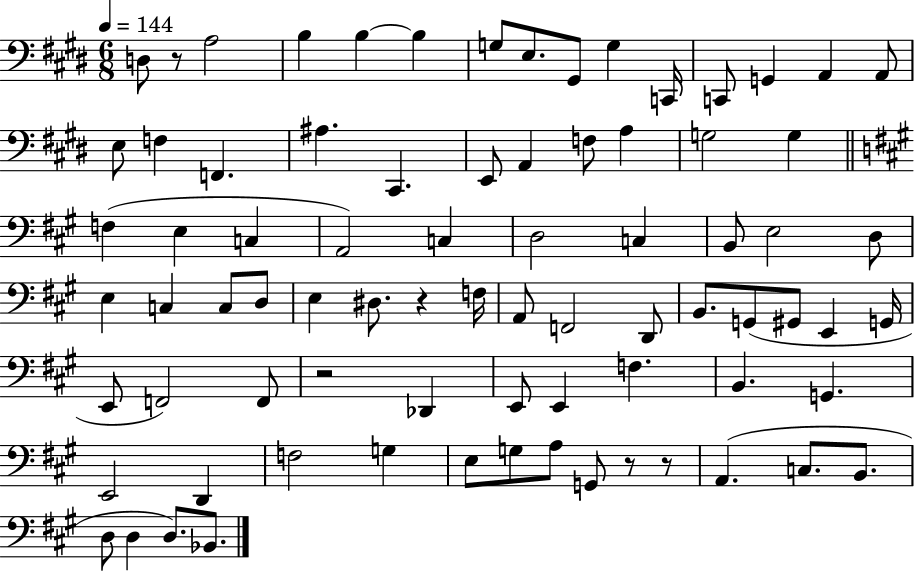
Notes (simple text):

D3/e R/e A3/h B3/q B3/q B3/q G3/e E3/e. G#2/e G3/q C2/s C2/e G2/q A2/q A2/e E3/e F3/q F2/q. A#3/q. C#2/q. E2/e A2/q F3/e A3/q G3/h G3/q F3/q E3/q C3/q A2/h C3/q D3/h C3/q B2/e E3/h D3/e E3/q C3/q C3/e D3/e E3/q D#3/e. R/q F3/s A2/e F2/h D2/e B2/e. G2/e G#2/e E2/q G2/s E2/e F2/h F2/e R/h Db2/q E2/e E2/q F3/q. B2/q. G2/q. E2/h D2/q F3/h G3/q E3/e G3/e A3/e G2/e R/e R/e A2/q. C3/e. B2/e. D3/e D3/q D3/e. Bb2/e.